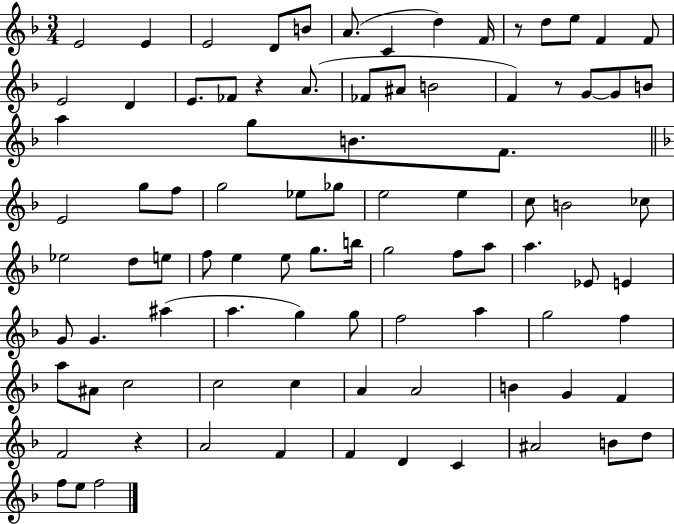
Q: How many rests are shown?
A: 4